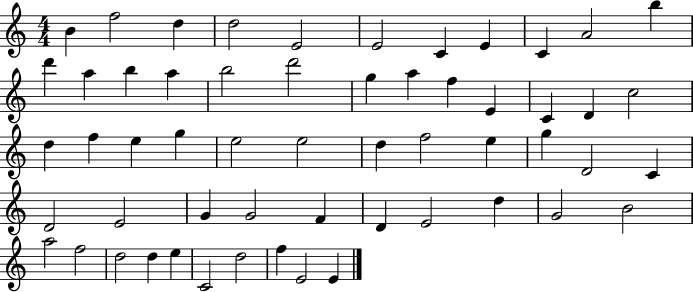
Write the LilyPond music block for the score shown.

{
  \clef treble
  \numericTimeSignature
  \time 4/4
  \key c \major
  b'4 f''2 d''4 | d''2 e'2 | e'2 c'4 e'4 | c'4 a'2 b''4 | \break d'''4 a''4 b''4 a''4 | b''2 d'''2 | g''4 a''4 f''4 e'4 | c'4 d'4 c''2 | \break d''4 f''4 e''4 g''4 | e''2 e''2 | d''4 f''2 e''4 | g''4 d'2 c'4 | \break d'2 e'2 | g'4 g'2 f'4 | d'4 e'2 d''4 | g'2 b'2 | \break a''2 f''2 | d''2 d''4 e''4 | c'2 d''2 | f''4 e'2 e'4 | \break \bar "|."
}